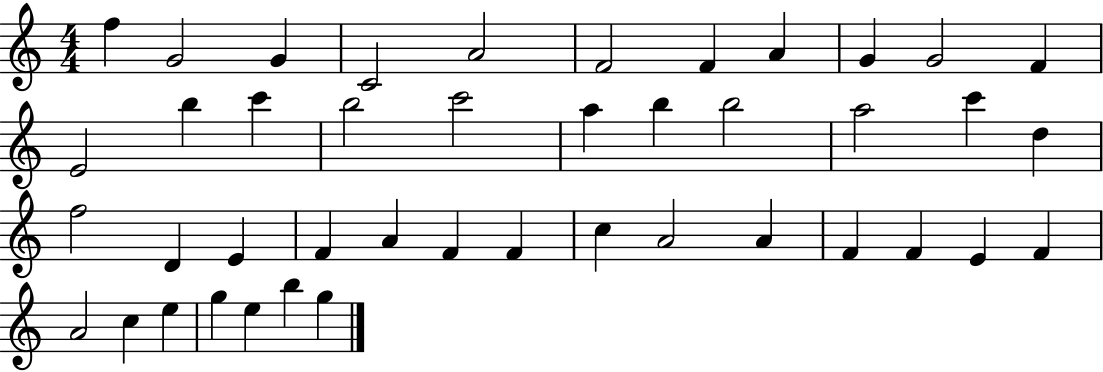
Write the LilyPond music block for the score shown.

{
  \clef treble
  \numericTimeSignature
  \time 4/4
  \key c \major
  f''4 g'2 g'4 | c'2 a'2 | f'2 f'4 a'4 | g'4 g'2 f'4 | \break e'2 b''4 c'''4 | b''2 c'''2 | a''4 b''4 b''2 | a''2 c'''4 d''4 | \break f''2 d'4 e'4 | f'4 a'4 f'4 f'4 | c''4 a'2 a'4 | f'4 f'4 e'4 f'4 | \break a'2 c''4 e''4 | g''4 e''4 b''4 g''4 | \bar "|."
}